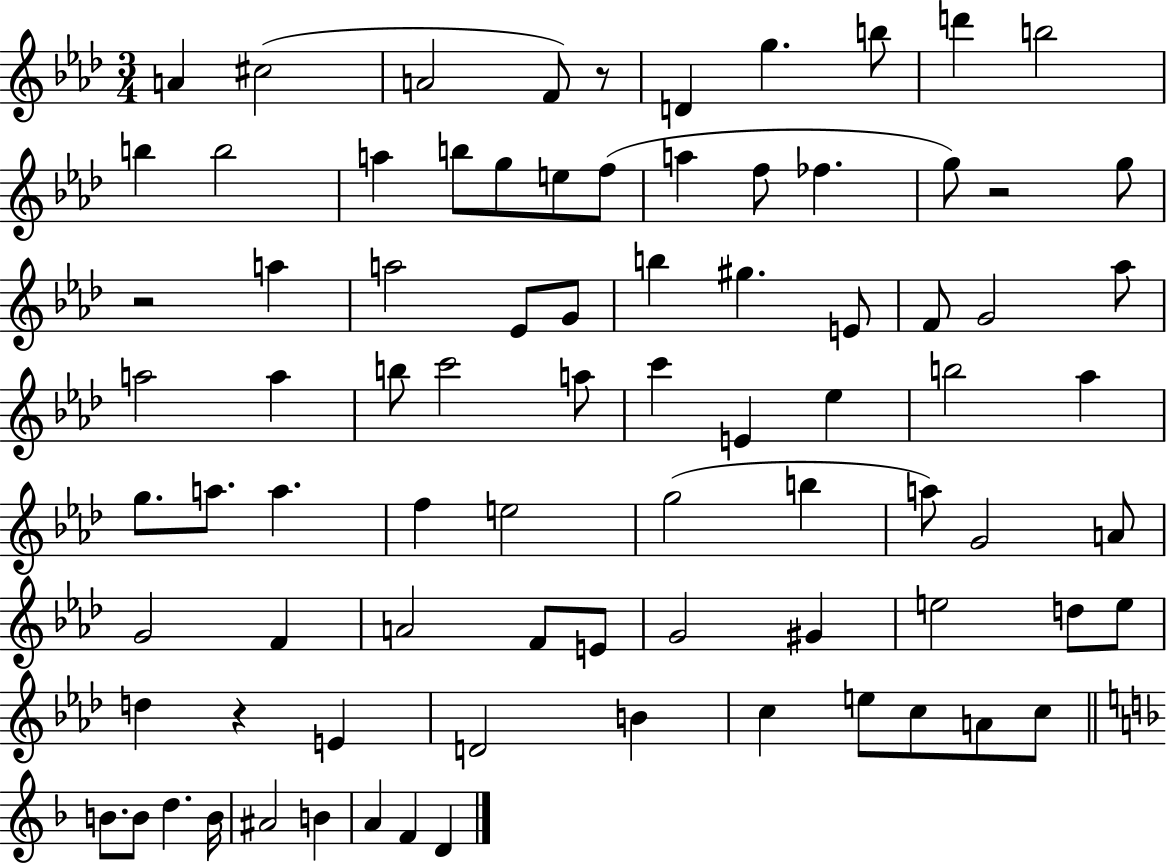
A4/q C#5/h A4/h F4/e R/e D4/q G5/q. B5/e D6/q B5/h B5/q B5/h A5/q B5/e G5/e E5/e F5/e A5/q F5/e Fb5/q. G5/e R/h G5/e R/h A5/q A5/h Eb4/e G4/e B5/q G#5/q. E4/e F4/e G4/h Ab5/e A5/h A5/q B5/e C6/h A5/e C6/q E4/q Eb5/q B5/h Ab5/q G5/e. A5/e. A5/q. F5/q E5/h G5/h B5/q A5/e G4/h A4/e G4/h F4/q A4/h F4/e E4/e G4/h G#4/q E5/h D5/e E5/e D5/q R/q E4/q D4/h B4/q C5/q E5/e C5/e A4/e C5/e B4/e. B4/e D5/q. B4/s A#4/h B4/q A4/q F4/q D4/q